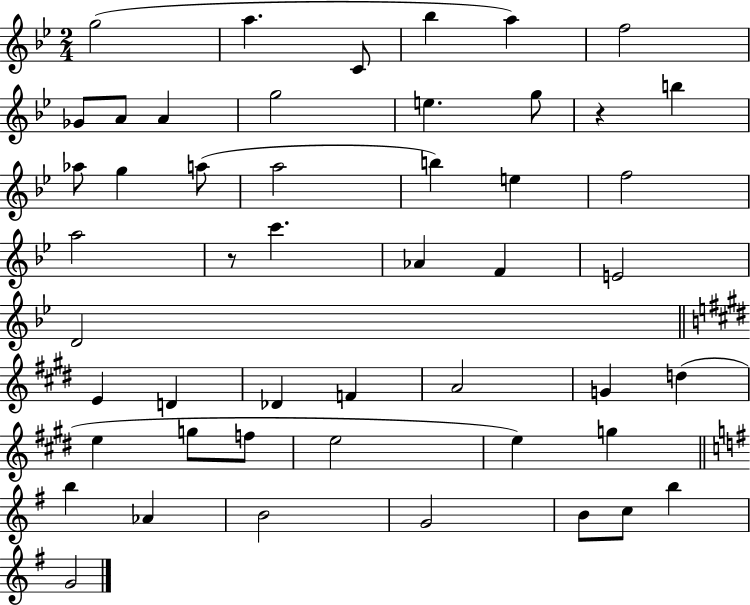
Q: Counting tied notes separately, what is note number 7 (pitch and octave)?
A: Gb4